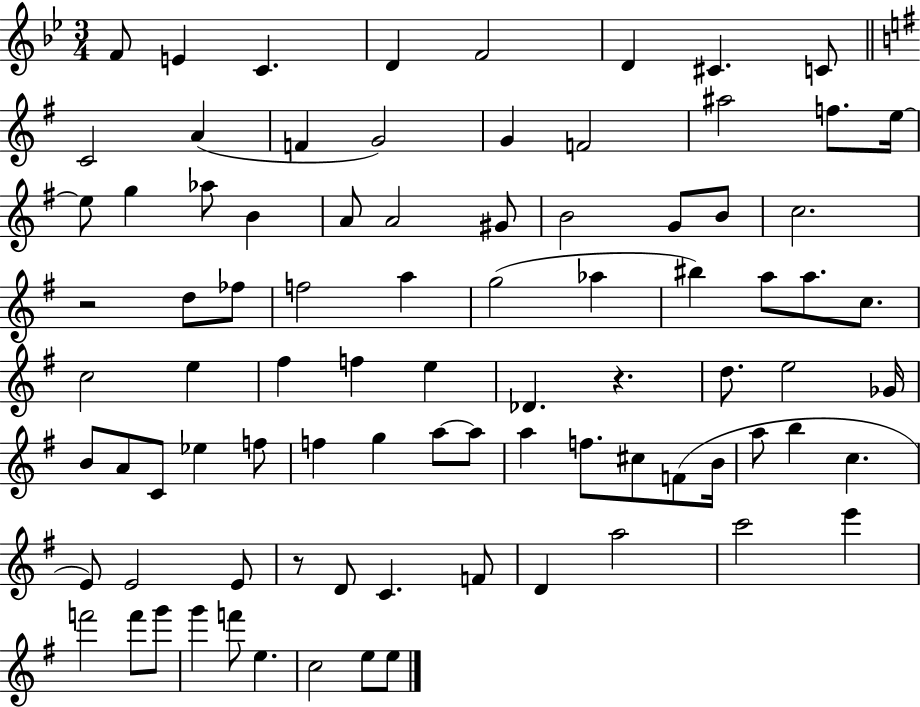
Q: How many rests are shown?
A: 3